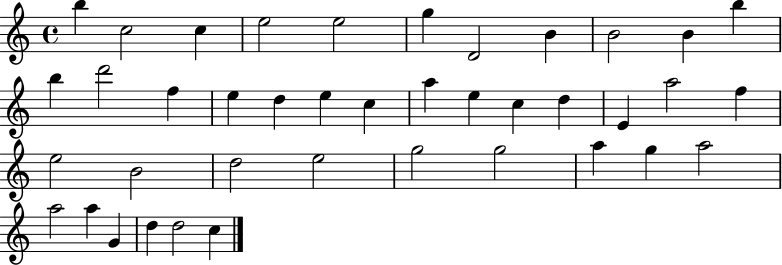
{
  \clef treble
  \time 4/4
  \defaultTimeSignature
  \key c \major
  b''4 c''2 c''4 | e''2 e''2 | g''4 d'2 b'4 | b'2 b'4 b''4 | \break b''4 d'''2 f''4 | e''4 d''4 e''4 c''4 | a''4 e''4 c''4 d''4 | e'4 a''2 f''4 | \break e''2 b'2 | d''2 e''2 | g''2 g''2 | a''4 g''4 a''2 | \break a''2 a''4 g'4 | d''4 d''2 c''4 | \bar "|."
}